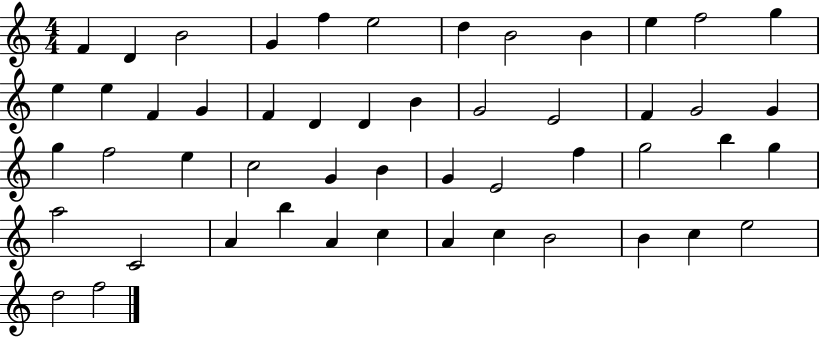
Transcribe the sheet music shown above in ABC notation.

X:1
T:
M:4/4
L:1/8
K:C
F2 D2 B4 | G2 f2 e4 | d2 B4 B2 | e2 f4 g2 |
e2 e2 F2 G2 | F2 D2 D2 B2 | G4 E4 | F2 G4 G2 |
g2 f4 e2 | c4 G2 B2 | G2 E4 f2 | g4 b2 g2 |
a4 C4 | A2 b2 A2 c2 | A2 c2 B4 | B2 c2 e4 |
d4 f4 |]